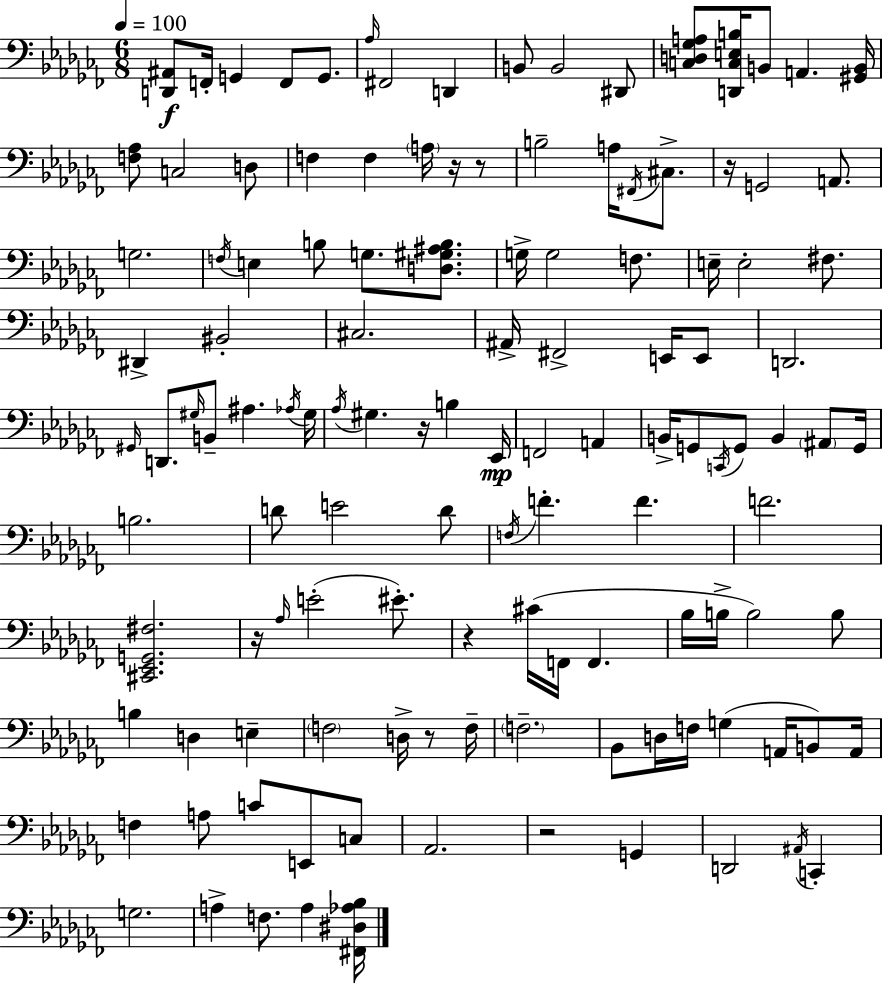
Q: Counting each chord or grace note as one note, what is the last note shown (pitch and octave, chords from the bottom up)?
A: [F#2,D#3,Ab3,Bb3]